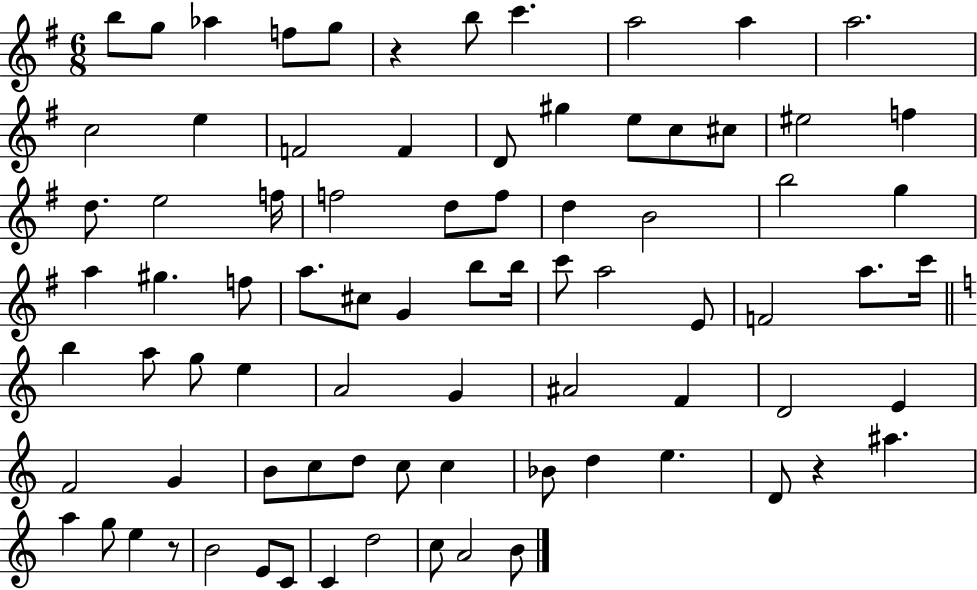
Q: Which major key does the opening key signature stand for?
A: G major